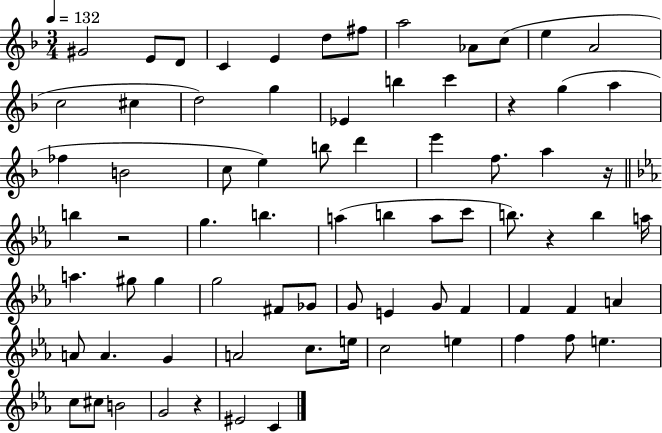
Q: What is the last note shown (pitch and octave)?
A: C4